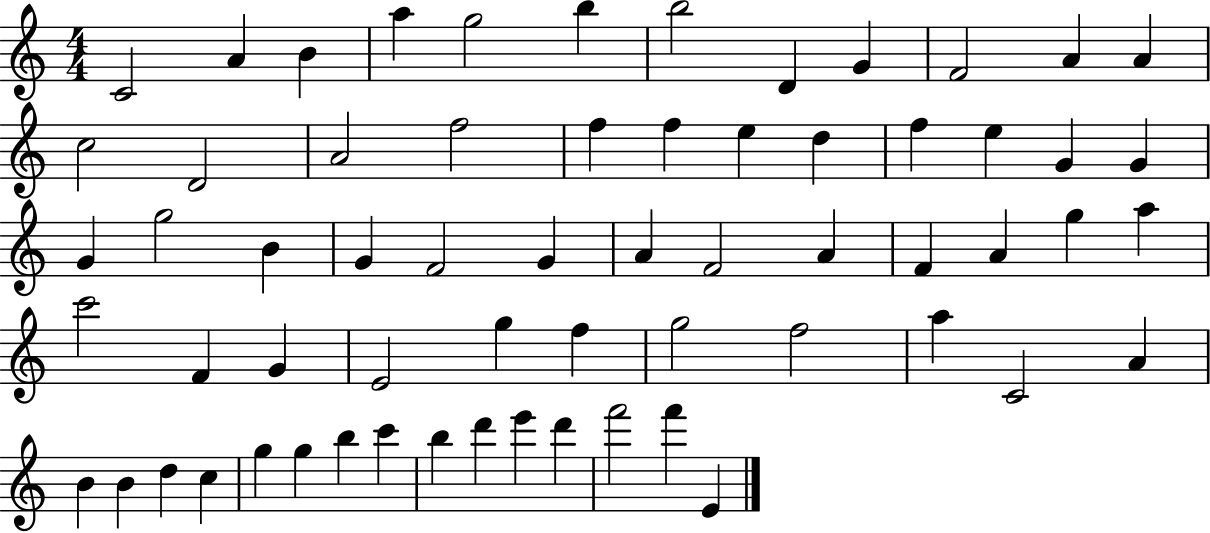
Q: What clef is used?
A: treble